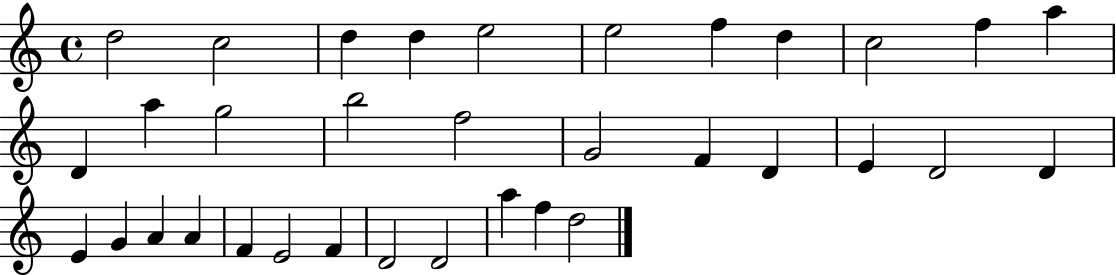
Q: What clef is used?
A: treble